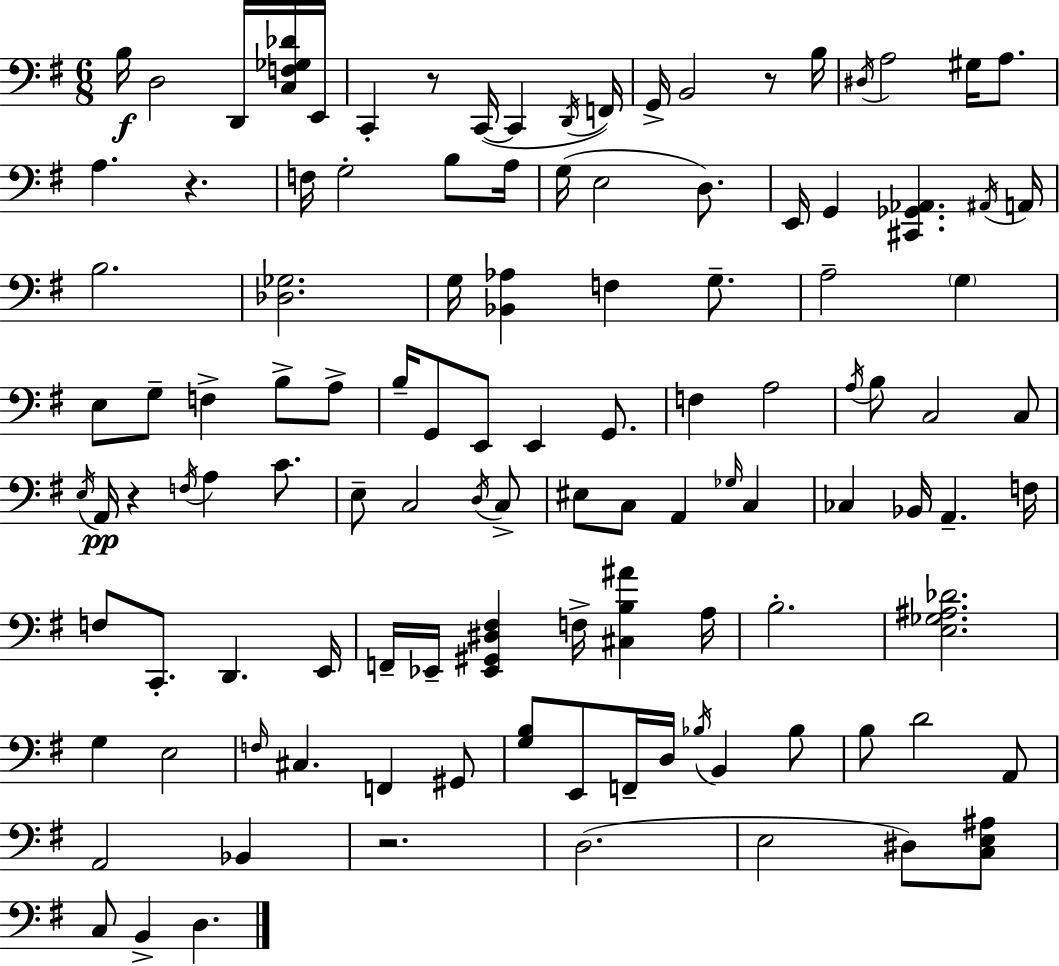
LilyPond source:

{
  \clef bass
  \numericTimeSignature
  \time 6/8
  \key g \major
  b16\f d2 d,16 <c f ges des'>16 e,16 | c,4-. r8 c,16~( c,4 \acciaccatura { d,16 }) f,16 | g,16-> b,2 r8 b16 | \acciaccatura { dis16 } a2 gis16 a8. | \break a4. r4. | f16 g2-. b8 a16 | g16( e2 d8.) | e,16 g,4 <cis, ges, aes,>4. \acciaccatura { ais,16 } a,16 | \break b2. | <des ges>2. | g16 <bes, aes>4 f4 g8.-- | a2-- \parenthesize g4 | \break e8 g8-- f4-> b8-> a8-> | b16-- g,8 e,8 e,4 g,8. | f4 a2 | \acciaccatura { a16 } b8 c2 c8 | \break \acciaccatura { e16 }\pp a,16 r4 \acciaccatura { f16 } a4 c'8. | e8-- c2 \acciaccatura { d16 } c8-> | eis8 c8 a,4 \grace { ges16 } c4 | ces4 bes,16 a,4.-- f16 | \break f8 c,8.-. d,4. e,16 | f,16-- ees,16-- <ees, gis, dis fis>4 f16-> <cis b ais'>4 a16 | b2.-. | <e ges ais des'>2. | \break g4 e2 | \grace { f16 } cis4. f,4 gis,8 | <g b>8 e,8 f,16-- d16 \acciaccatura { bes16 } b,4 bes8 | b8 d'2 a,8 | \break a,2 bes,4 | r2. | d2.( | e2 dis8) <c e ais>8 | \break c8 b,4-> d4. | \bar "|."
}